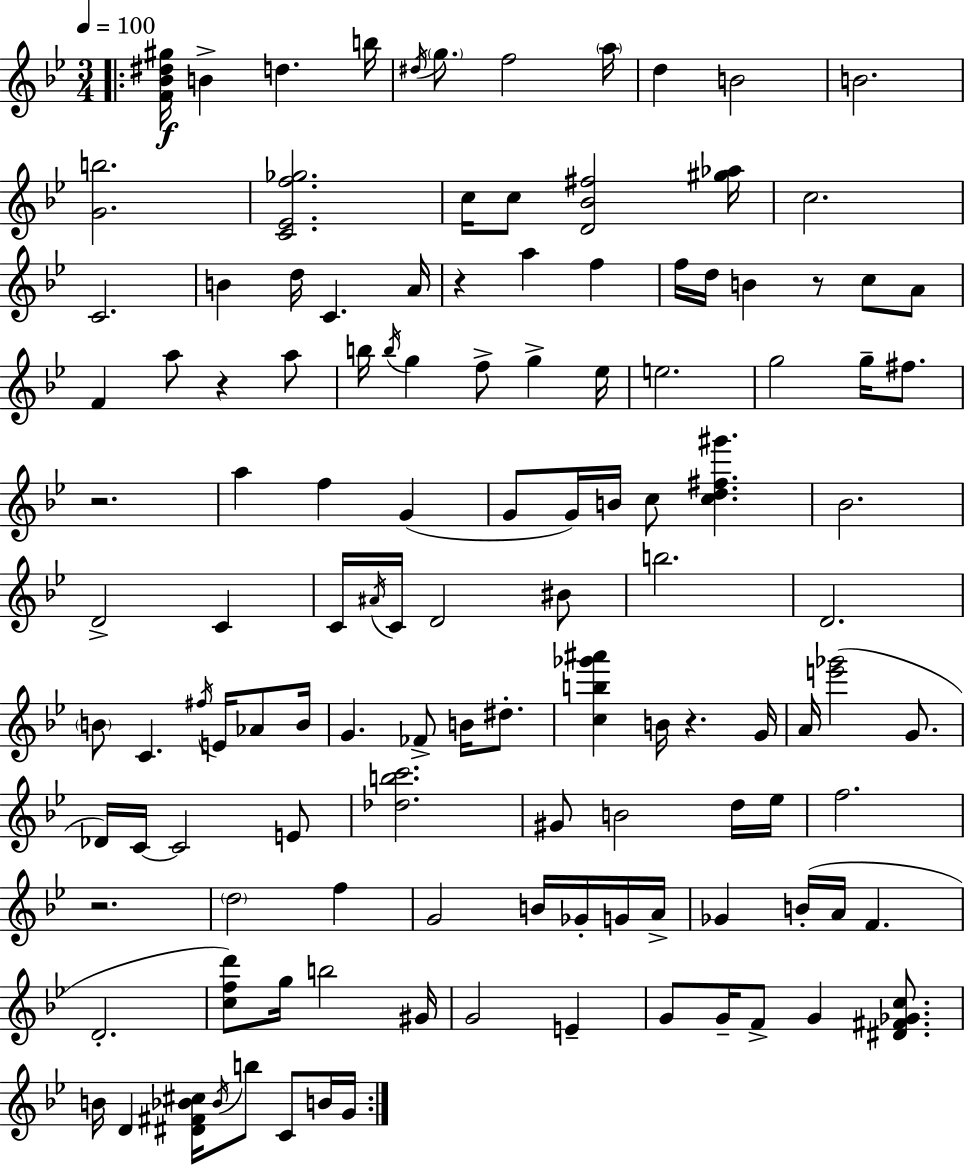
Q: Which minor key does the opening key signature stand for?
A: G minor